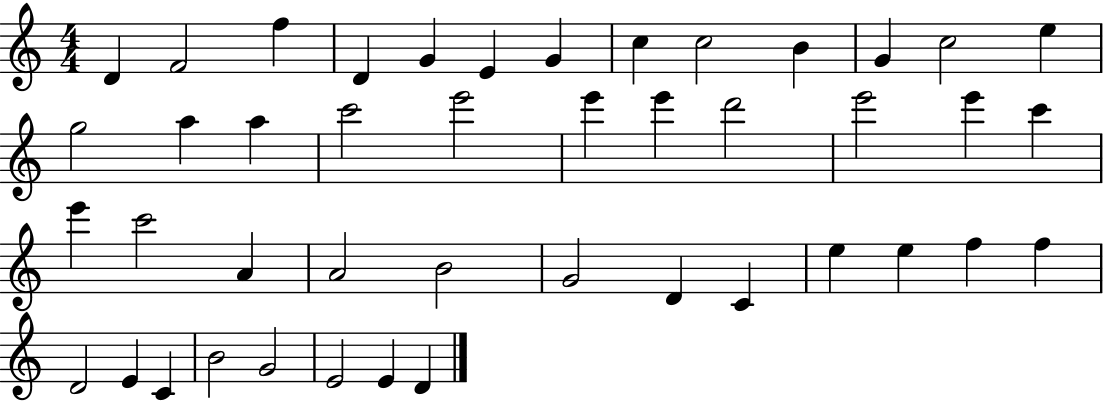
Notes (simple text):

D4/q F4/h F5/q D4/q G4/q E4/q G4/q C5/q C5/h B4/q G4/q C5/h E5/q G5/h A5/q A5/q C6/h E6/h E6/q E6/q D6/h E6/h E6/q C6/q E6/q C6/h A4/q A4/h B4/h G4/h D4/q C4/q E5/q E5/q F5/q F5/q D4/h E4/q C4/q B4/h G4/h E4/h E4/q D4/q